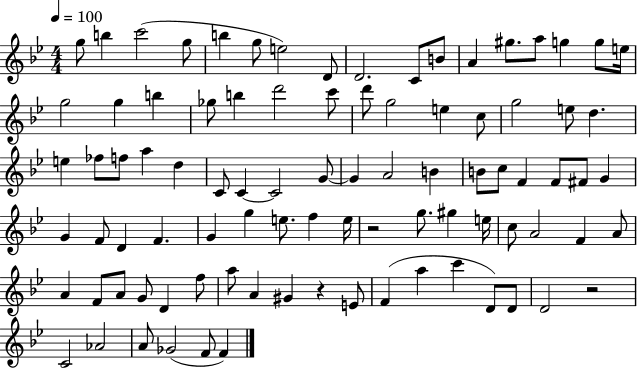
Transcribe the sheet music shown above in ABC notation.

X:1
T:
M:4/4
L:1/8
Q:1/4=100
K:Bb
g =b2 (c'4 g | =b2 g =e4) D | D6 C =B | A2 ^g3/2 a =g2 =g =e/2 |
g4 g2 =b2 | _g =b2 d'4 c' | d' g4 =e2 c | g4 =e d3 |
=e2 _f =f a2 d2 | C C2- C4 G- | G2 A4 =B2 | =B c F2 F ^F G2 |
G2 F D2 F3 | G2 g2 =e3/2 f2 =e/2 | z4 g3/2 ^g2 =e/2 | c A4 F2 A |
A2 F A G D2 f | a A2 ^G2 z2 =E | (F2 a2 c'2 D) D | D4 z4 |
C4 _A4 | A (_G4 F F2) |]